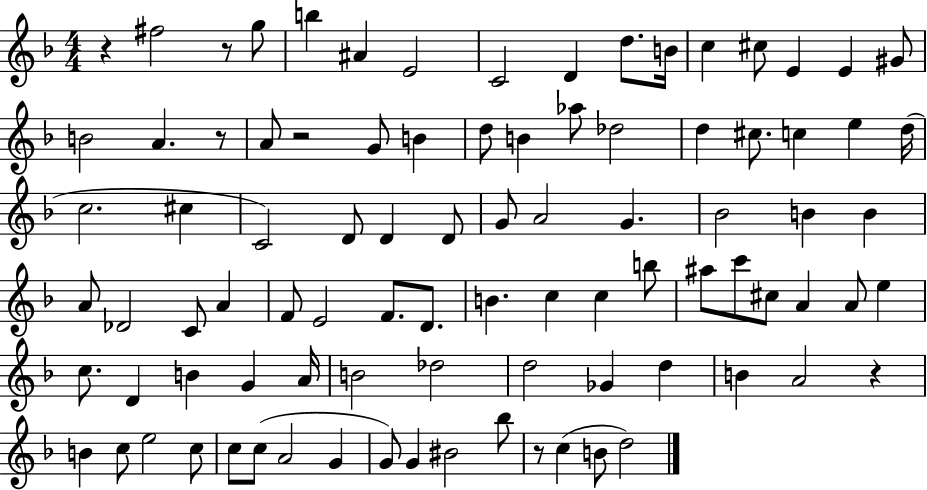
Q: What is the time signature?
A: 4/4